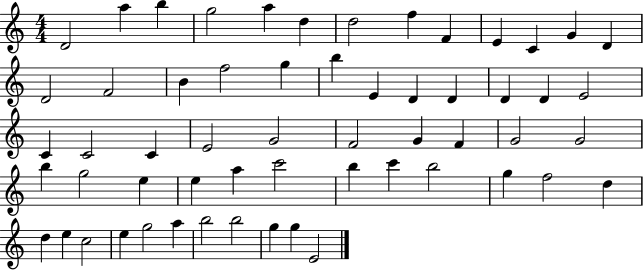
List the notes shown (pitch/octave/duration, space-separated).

D4/h A5/q B5/q G5/h A5/q D5/q D5/h F5/q F4/q E4/q C4/q G4/q D4/q D4/h F4/h B4/q F5/h G5/q B5/q E4/q D4/q D4/q D4/q D4/q E4/h C4/q C4/h C4/q E4/h G4/h F4/h G4/q F4/q G4/h G4/h B5/q G5/h E5/q E5/q A5/q C6/h B5/q C6/q B5/h G5/q F5/h D5/q D5/q E5/q C5/h E5/q G5/h A5/q B5/h B5/h G5/q G5/q E4/h